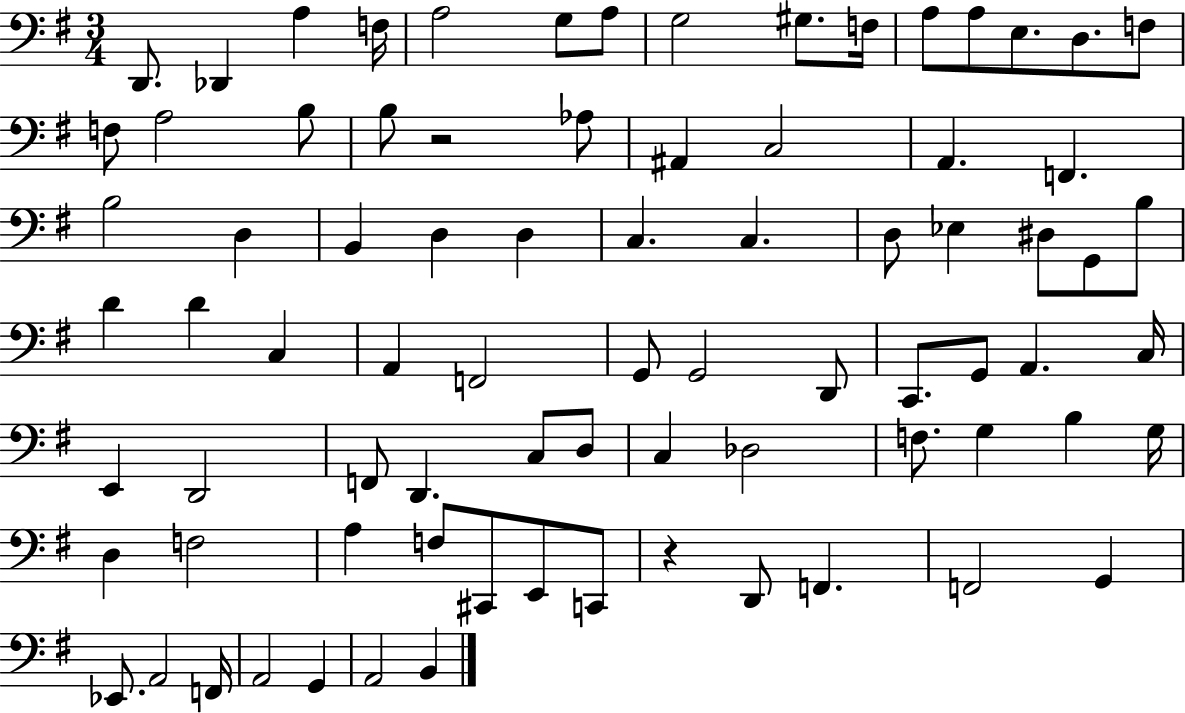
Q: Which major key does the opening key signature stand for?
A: G major